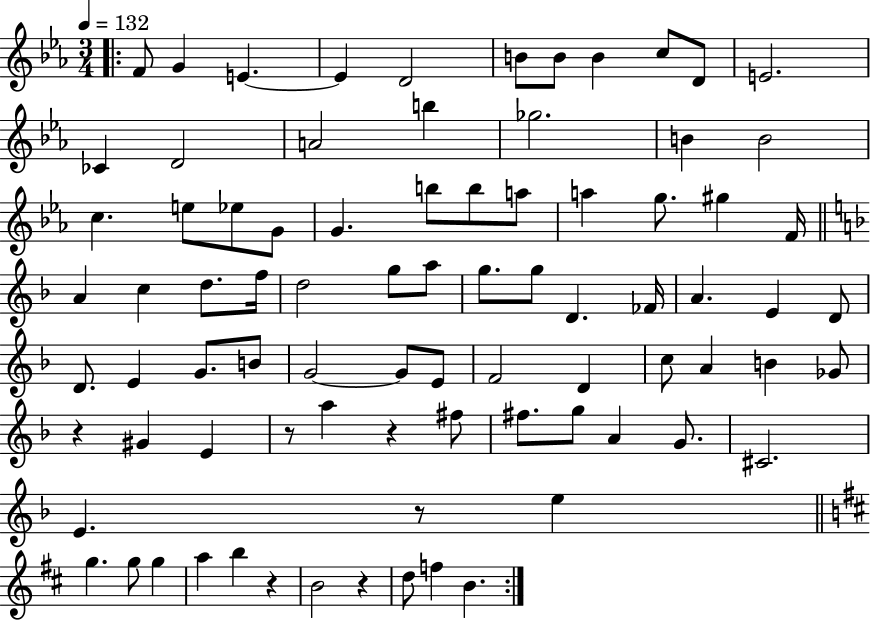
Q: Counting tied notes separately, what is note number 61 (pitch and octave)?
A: F#5